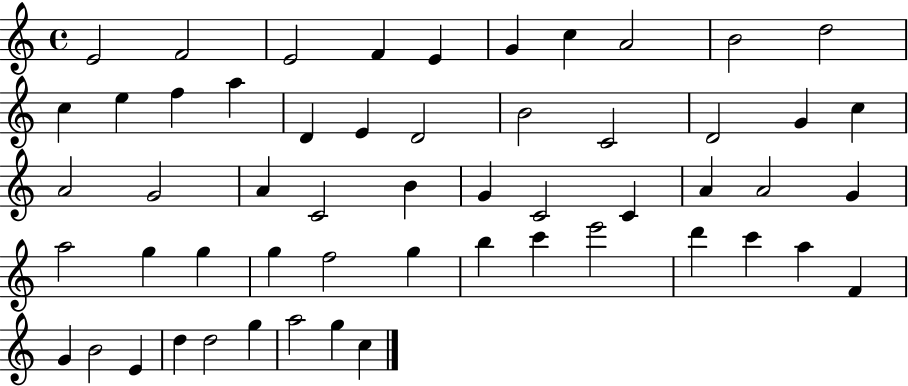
E4/h F4/h E4/h F4/q E4/q G4/q C5/q A4/h B4/h D5/h C5/q E5/q F5/q A5/q D4/q E4/q D4/h B4/h C4/h D4/h G4/q C5/q A4/h G4/h A4/q C4/h B4/q G4/q C4/h C4/q A4/q A4/h G4/q A5/h G5/q G5/q G5/q F5/h G5/q B5/q C6/q E6/h D6/q C6/q A5/q F4/q G4/q B4/h E4/q D5/q D5/h G5/q A5/h G5/q C5/q